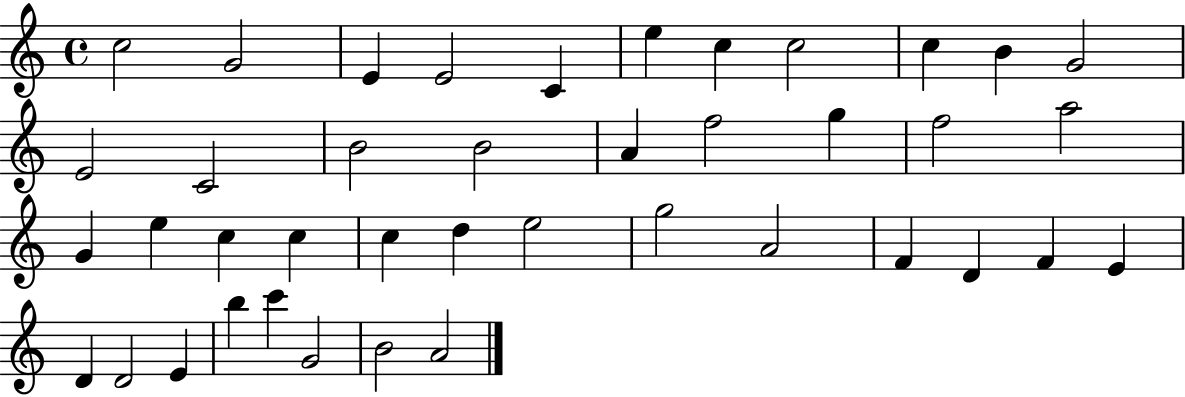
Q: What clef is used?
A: treble